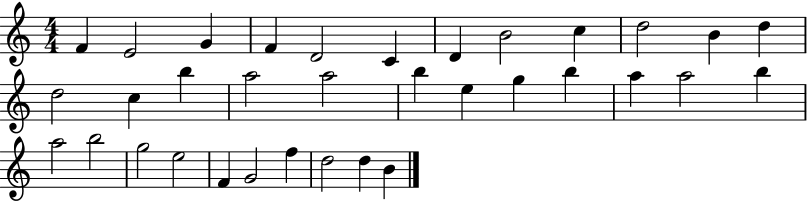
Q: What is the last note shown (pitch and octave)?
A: B4